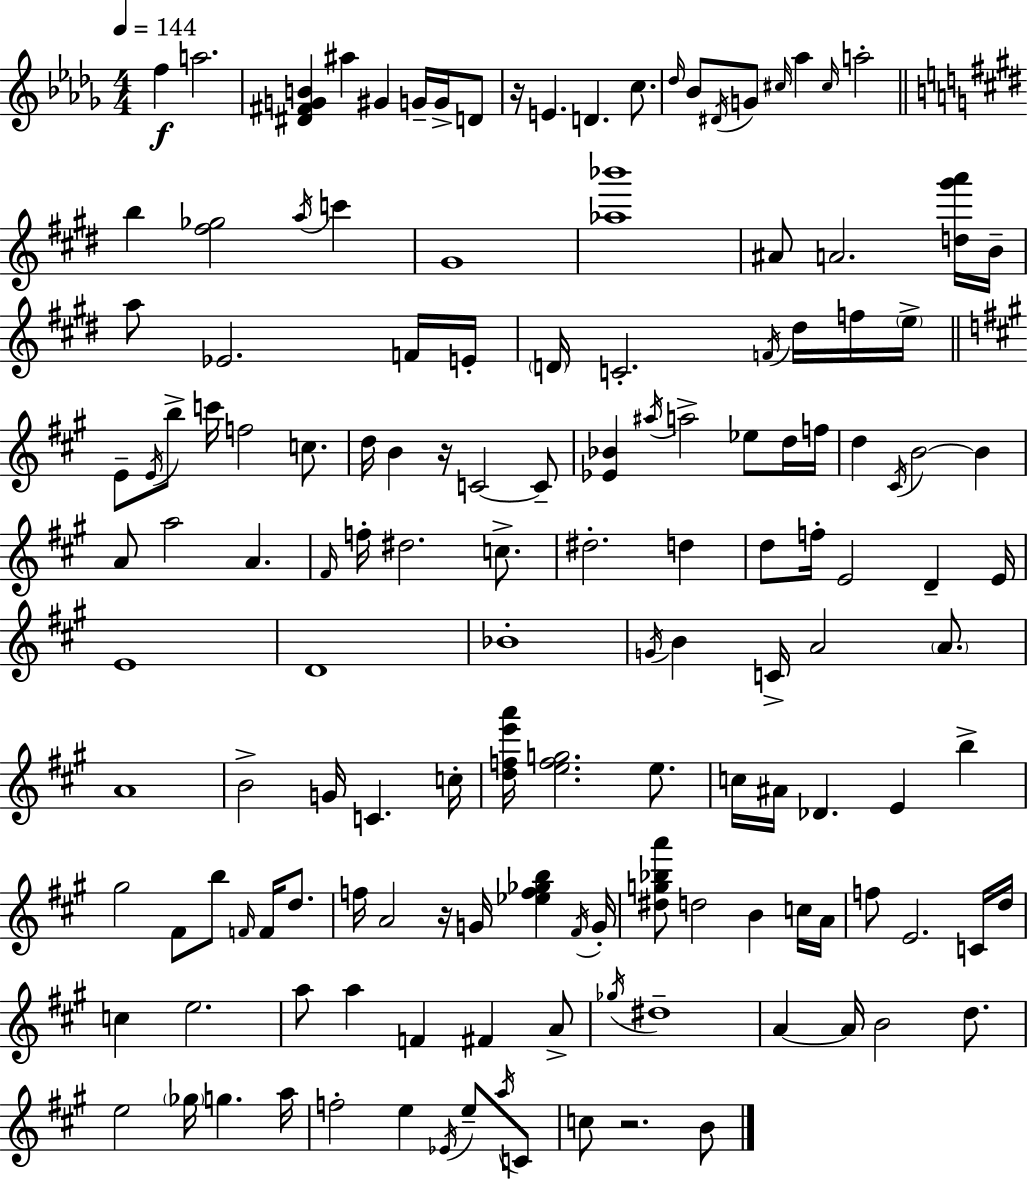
X:1
T:
M:4/4
L:1/8
Q:1/4=144
K:Bbm
!f!f2 =a6 | [^D^F=G=B]2 ^a2 ^G2 !tenuto!=G/2 !accent!=G/2 =D | z/2 =E3 =D3 c3/2 | {d/2} B {/^D/2} =G {^c/2} a2 {^c/2} .=a4 ||
K:E
b2 [f_g]4 {/a/2} =c'2 | G8 | [_a_b']8 | ^A =A6 [=dg'=a']/2 !tenuto!B/2 |
a _E6 =F/2 .=E/2 | =D/2 .=C6 {/=F/2} ^d/2 =f/2 !accent!e/2 ||
K:A
!tenuto!E {/E/2} !accent!b =c'/2 =f4 =c3/2 | d/2 B2 z/2 =C4- !tenuto!=C | [_E_B]2 {/^a/2} !accent!=a4 _e d/2 =f/2 | d2 {/C/2} B4- B2 |
A a4 A3 | {F/2} .=f/2 ^d6 !accent!=c3/2 | .^d6 =d2 | d .=f/2 E4 !tenuto!D2 E/2 |
E8 | D8 | ._B8 | {/=G/2} B2 !accent!=C/2 A4 A3/2 |
A8 | !accent!B4 =G/2 =C3 .=c/2 | [d=fe'a']/2 [e=f=g]6 e3/2 | =c/2 ^A/2 _D3 E2 !accent!b2 |
g4 F b {=F/2} =F/2 d3/2 | =f/2 A4 z/2 =G/2 [_e=f_gb]2 {/^F/2} .=G/2 | [^d=g_ba'] =d4 =B2 =c/2 A/2 | =f E6 =C/2 d/2 |
=c2 e6 | a a2 =F2 ^F2 !accent!A | {/_g/2} !tenuto!^d8 | A2- A/2 B4 d3/2 |
e4 _g/2 =g3 a/2 | .=f4 e2 {/_E/2} !tenuto!=e {/a/2} =C | =c z6 B |]